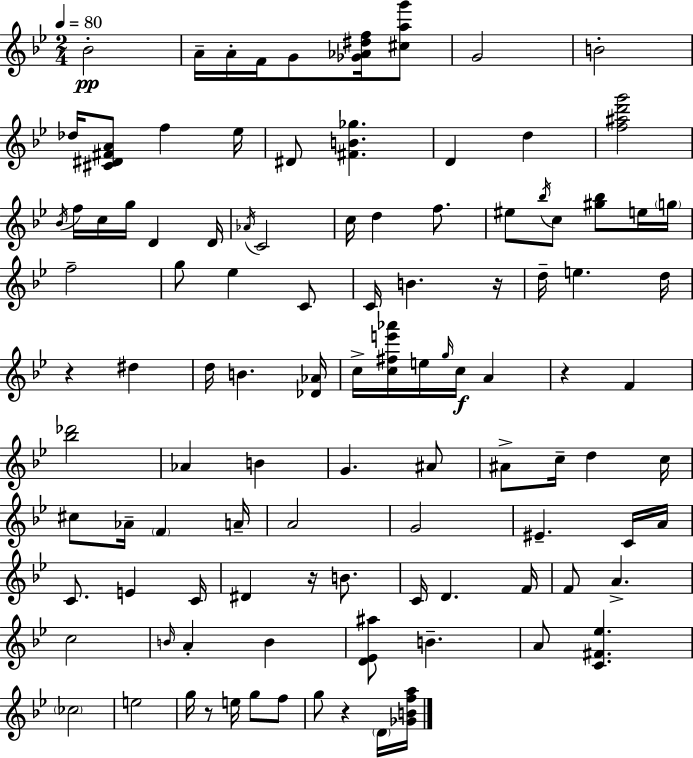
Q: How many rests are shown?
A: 6